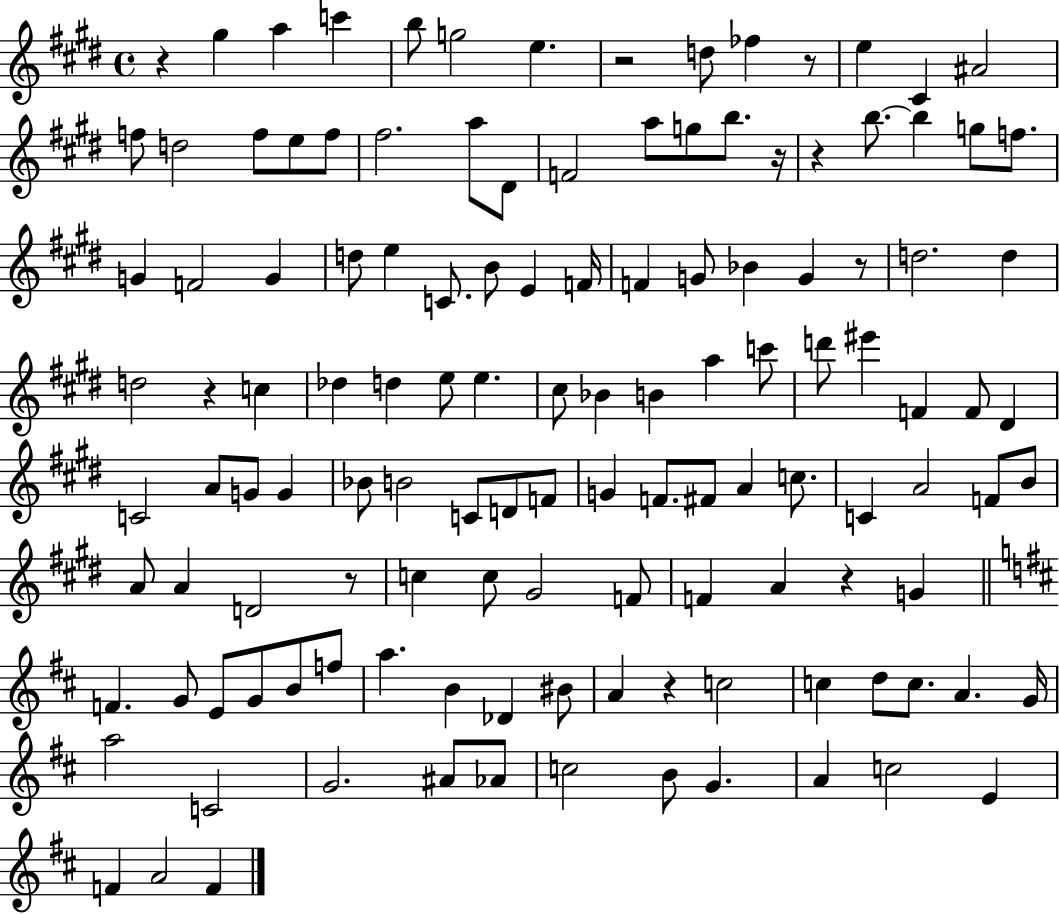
X:1
T:
M:C
L:1/8
K:E
z2 g2 a2 =c'2 | b =g4 e3 | z4 =d _f2 z | e2 C2 ^A4 |
=f =d4 =f e =f | f6 a D | =F4 a =g b3/2 z/2 | z2 b3/2- b2 =g =f3/2 |
=G2 =F4 =G2 | =d e2 =C3/2 B E2 =F/2 | =F2 =G _B2 =G2 z | =d6 =d2 |
=d4 z2 =c2 | _d2 =d2 e e3 | c _B2 =B2 a2 =c' | =d' ^e'2 =F2 =F ^D2 |
=C4 A =G =G2 | _B =B4 =C =D =F | =G2 =F3/2 ^F A2 =c3/2 | =C2 A4 =F B |
A A2 =D4 z | =c2 =c G4 =F | =F2 A2 z2 =G2 ||
K:Bm
=F3 G E G B =f | a3 B2 _D2 ^B | A2 z2 =c4 | =c2 d =c3/2 A3 G/2 |
a4 =C4 | G6 ^A _A | =c4 B G3 | A2 =c4 E2 |
=F2 A4 =F2 |]